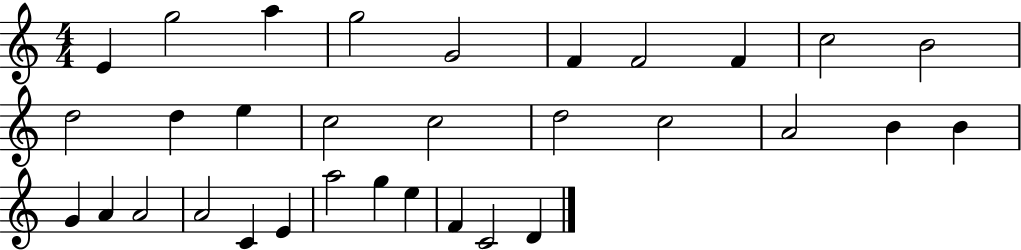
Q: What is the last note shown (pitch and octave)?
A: D4